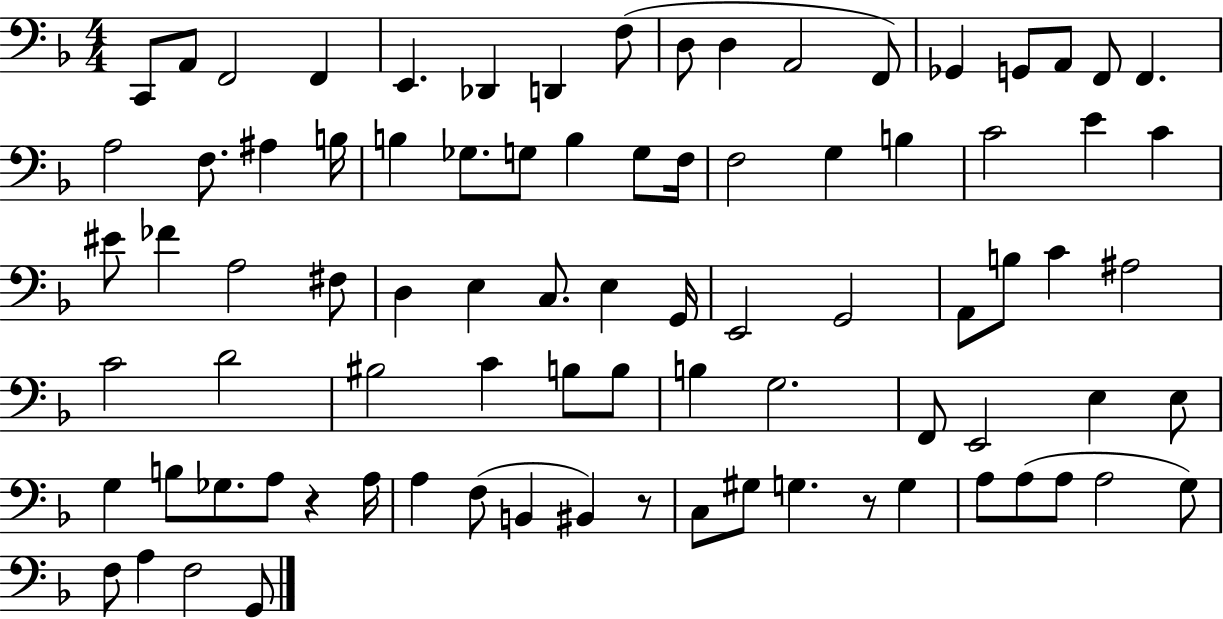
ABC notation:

X:1
T:
M:4/4
L:1/8
K:F clef=bass
C,, A,, F,,4 F,,2 | E,,3 _D,,2 =D,,2 (F, | D, D,2 A,,4 F,,) | _G,,2 =G,, A,, F,, F,,3 |
A,4 F,3/2 ^A,2 =B,/2 | =B,2 _G,3/2 =G, =B,2 =G, F,/2 | F,4 G,2 =B,2 | C4 E2 C2 |
^E _F2 A,4 ^F, | D,2 E,2 C,3/2 E,2 G,,/2 | E,,4 G,,4 | A,, =B, C2 ^A,4 |
C4 D4 | ^B,4 C2 =B, =B, | =B,2 G,6 | F,, E,,4 E,2 E, |
G,2 =B, _G,3/2 A, z2 A,/2 | A,2 (F, =B,,2 ^B,,2) z | C, ^G, =G,3 z =G,2 | A, (A, A, A,4 G,) |
F, A,2 F,4 G,, |]